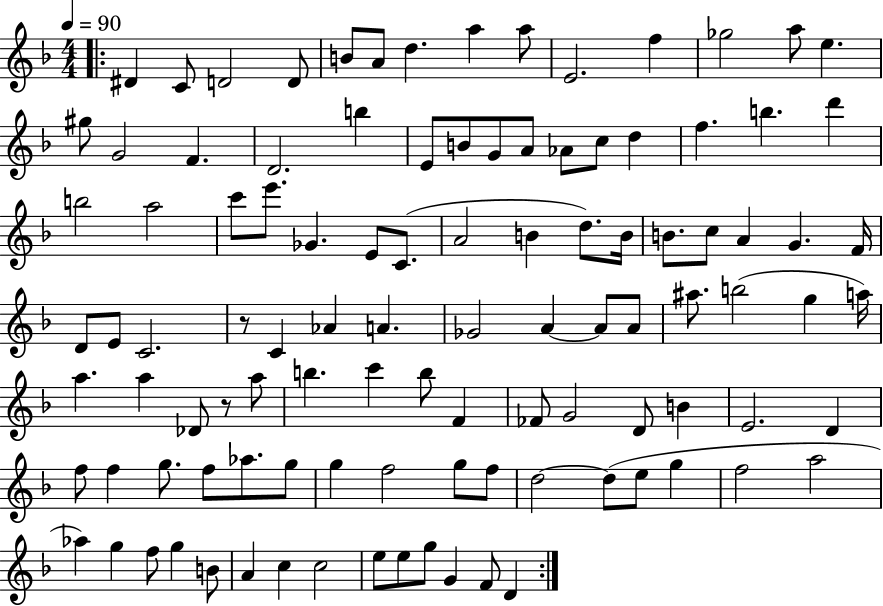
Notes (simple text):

D#4/q C4/e D4/h D4/e B4/e A4/e D5/q. A5/q A5/e E4/h. F5/q Gb5/h A5/e E5/q. G#5/e G4/h F4/q. D4/h. B5/q E4/e B4/e G4/e A4/e Ab4/e C5/e D5/q F5/q. B5/q. D6/q B5/h A5/h C6/e E6/e. Gb4/q. E4/e C4/e. A4/h B4/q D5/e. B4/s B4/e. C5/e A4/q G4/q. F4/s D4/e E4/e C4/h. R/e C4/q Ab4/q A4/q. Gb4/h A4/q A4/e A4/e A#5/e. B5/h G5/q A5/s A5/q. A5/q Db4/e R/e A5/e B5/q. C6/q B5/e F4/q Fb4/e G4/h D4/e B4/q E4/h. D4/q F5/e F5/q G5/e. F5/e Ab5/e. G5/e G5/q F5/h G5/e F5/e D5/h D5/e E5/e G5/q F5/h A5/h Ab5/q G5/q F5/e G5/q B4/e A4/q C5/q C5/h E5/e E5/e G5/e G4/q F4/e D4/q